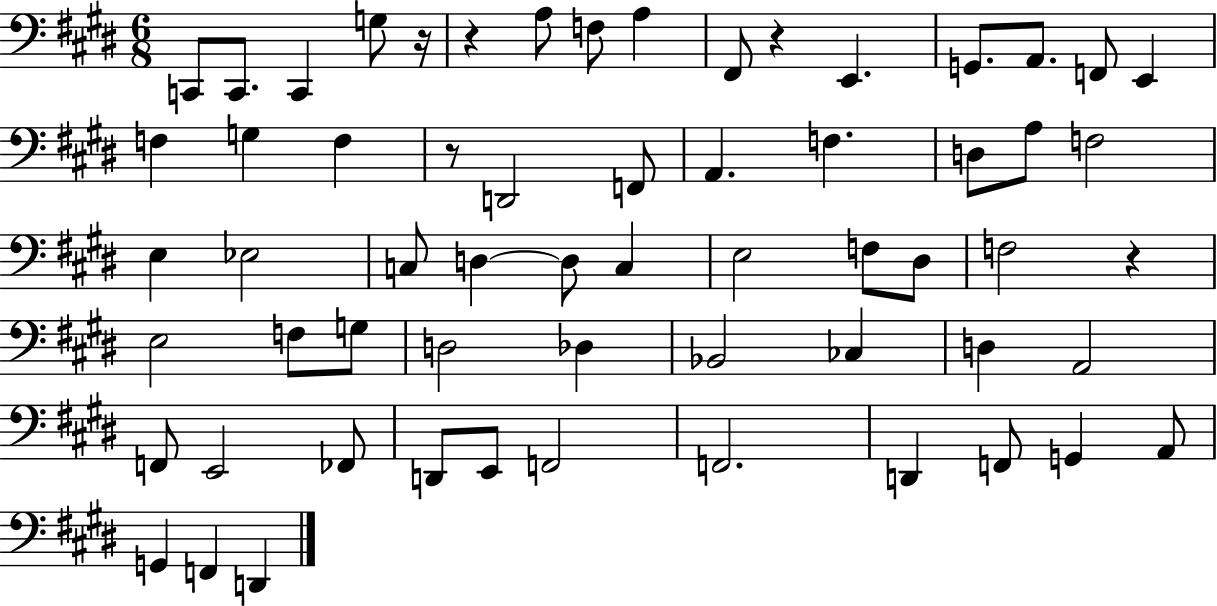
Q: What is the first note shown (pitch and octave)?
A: C2